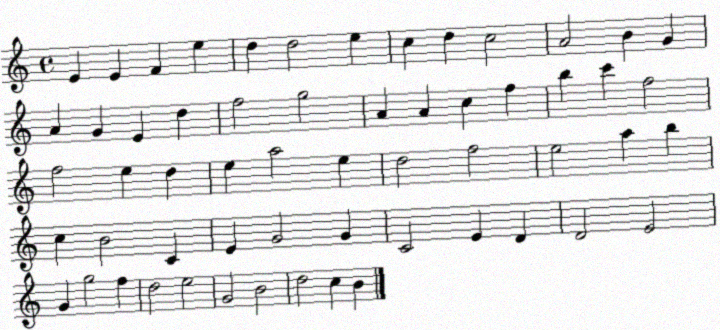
X:1
T:
M:C
L:1/8
K:C
E2 E2 F2 e2 | d2 d4 e2 | c2 d2 c4 | A4 B2 G2 |
A2 G2 E2 d2 | f4 g4 | A2 A2 c2 f2 | b2 c'2 f4 |
f4 e2 d2 | e2 a4 e2 | d4 f4 | e4 a2 b2 |
c2 B4 C2 | E2 G4 G2 | C4 E2 D2 | D4 E4 |
G2 g4 f2 | d4 e4 | G4 B4 | d4 c2 B2 |]